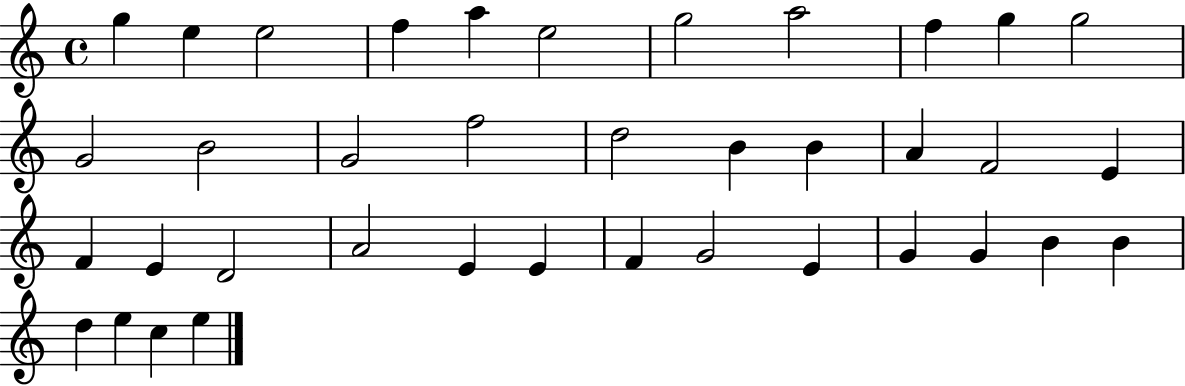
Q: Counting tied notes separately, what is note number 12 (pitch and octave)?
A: G4